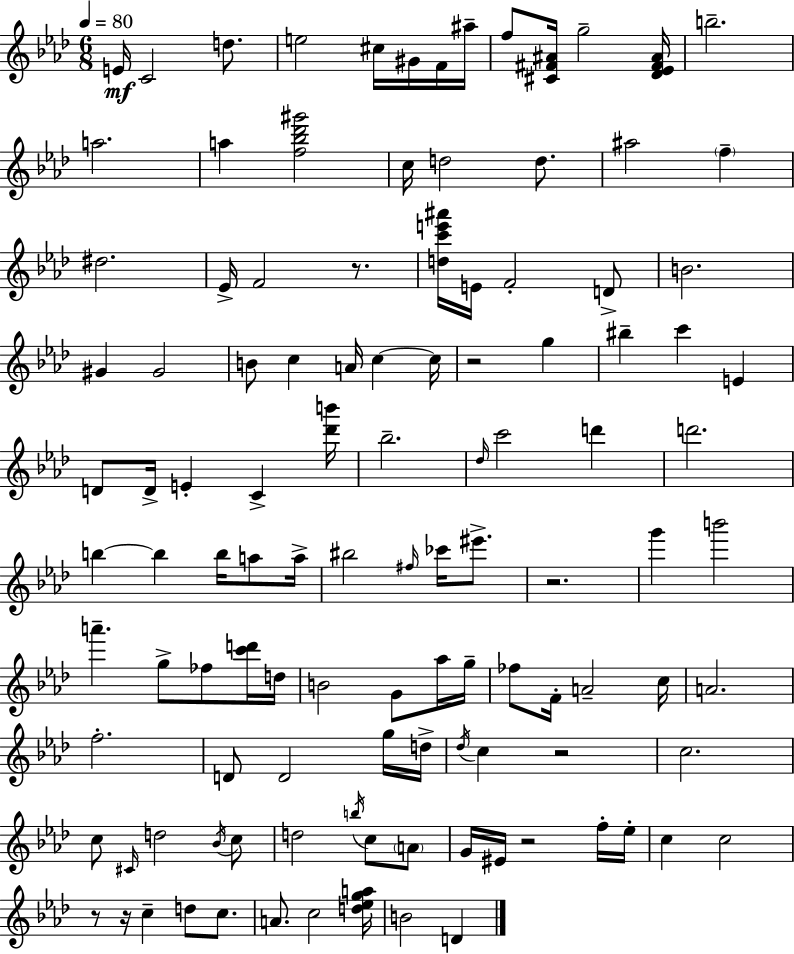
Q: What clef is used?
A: treble